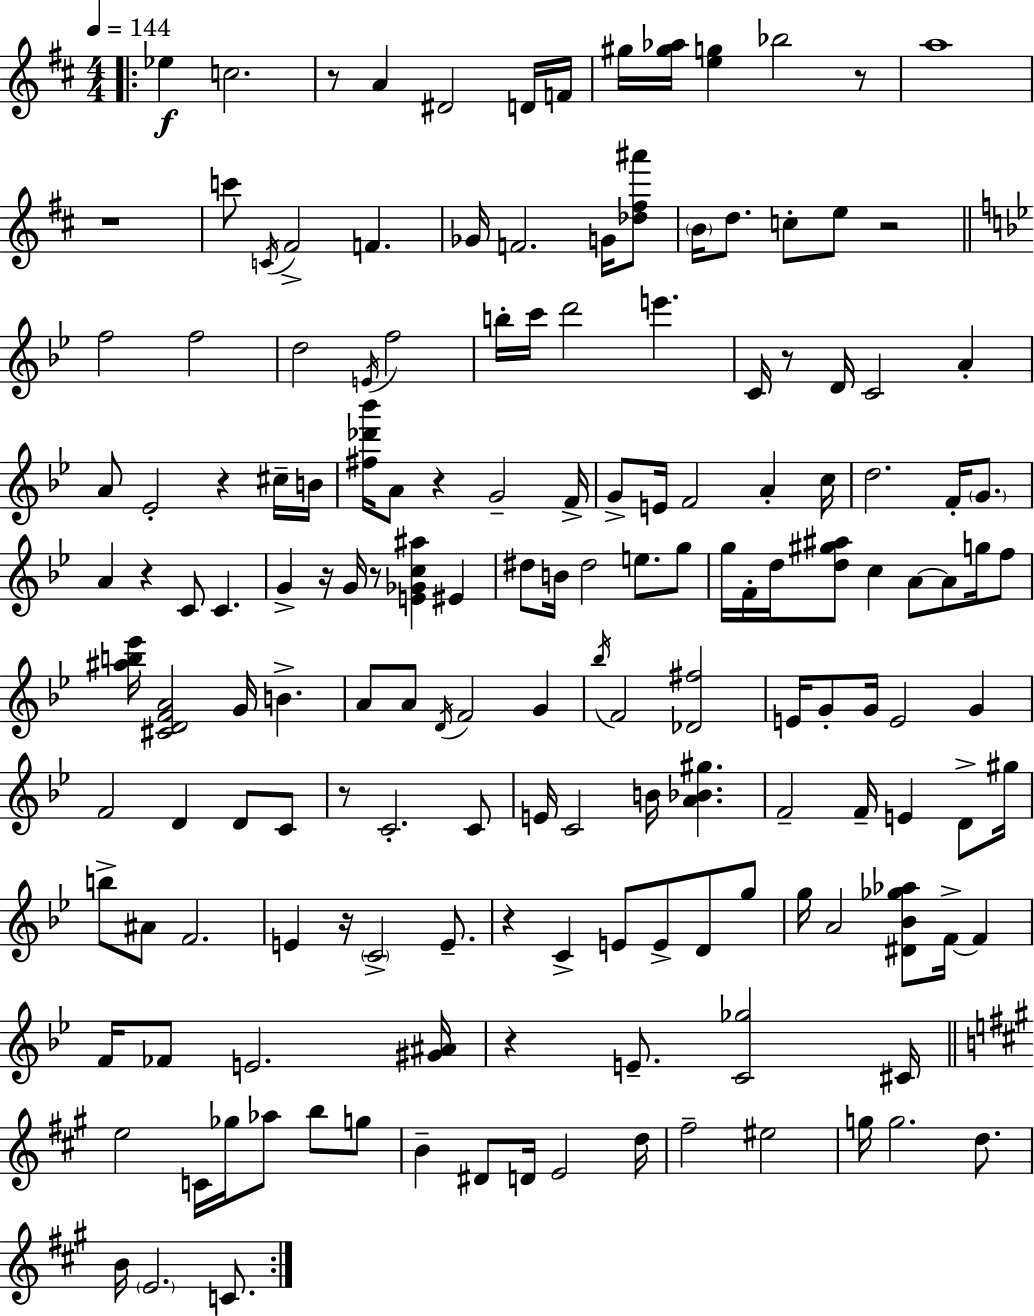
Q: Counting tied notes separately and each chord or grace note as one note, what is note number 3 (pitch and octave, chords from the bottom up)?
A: A4